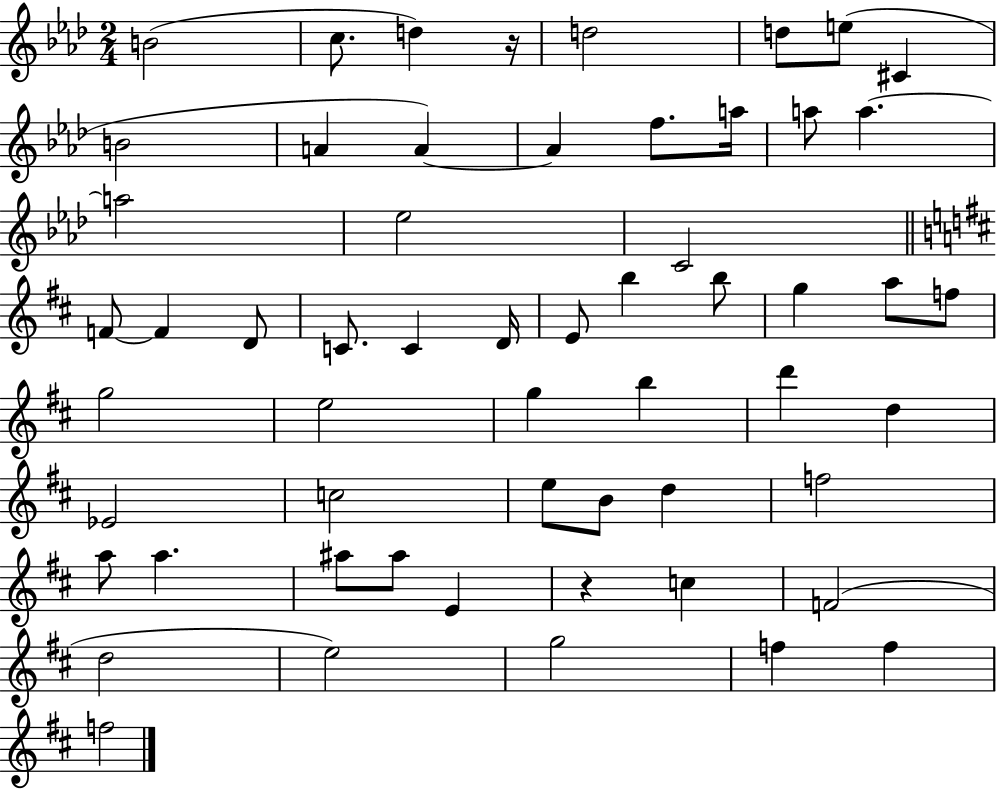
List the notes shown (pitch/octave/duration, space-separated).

B4/h C5/e. D5/q R/s D5/h D5/e E5/e C#4/q B4/h A4/q A4/q A4/q F5/e. A5/s A5/e A5/q. A5/h Eb5/h C4/h F4/e F4/q D4/e C4/e. C4/q D4/s E4/e B5/q B5/e G5/q A5/e F5/e G5/h E5/h G5/q B5/q D6/q D5/q Eb4/h C5/h E5/e B4/e D5/q F5/h A5/e A5/q. A#5/e A#5/e E4/q R/q C5/q F4/h D5/h E5/h G5/h F5/q F5/q F5/h